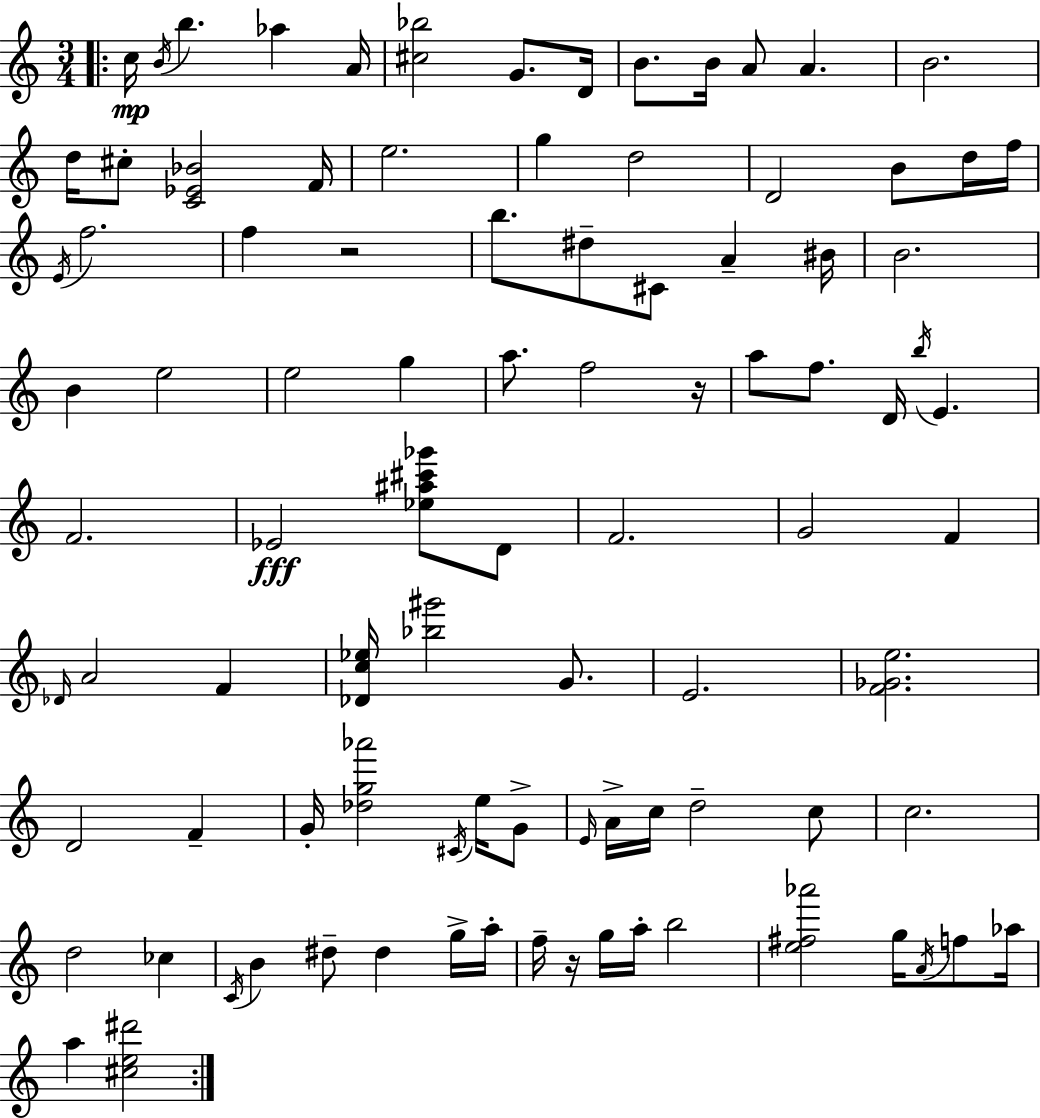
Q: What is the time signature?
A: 3/4